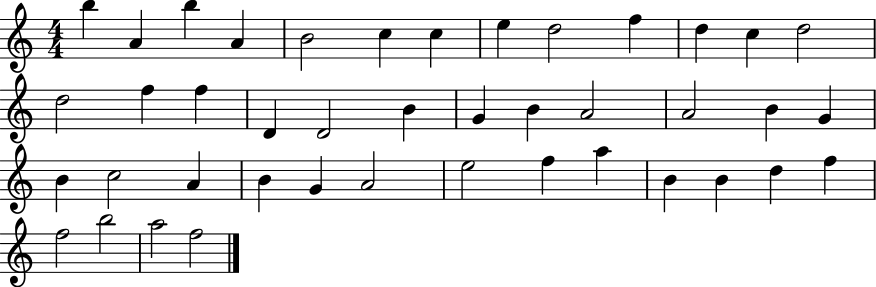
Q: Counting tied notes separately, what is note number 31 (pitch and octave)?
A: A4